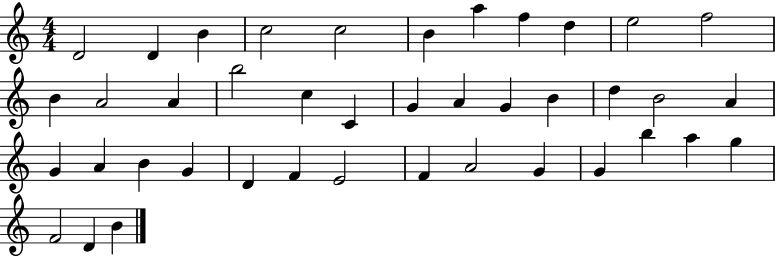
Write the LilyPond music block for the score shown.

{
  \clef treble
  \numericTimeSignature
  \time 4/4
  \key c \major
  d'2 d'4 b'4 | c''2 c''2 | b'4 a''4 f''4 d''4 | e''2 f''2 | \break b'4 a'2 a'4 | b''2 c''4 c'4 | g'4 a'4 g'4 b'4 | d''4 b'2 a'4 | \break g'4 a'4 b'4 g'4 | d'4 f'4 e'2 | f'4 a'2 g'4 | g'4 b''4 a''4 g''4 | \break f'2 d'4 b'4 | \bar "|."
}